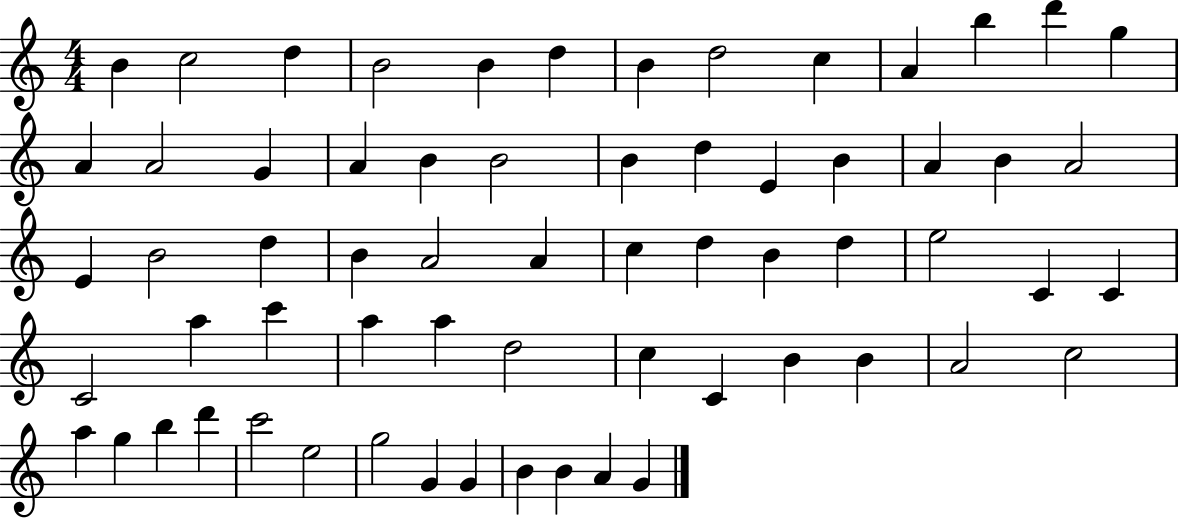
B4/q C5/h D5/q B4/h B4/q D5/q B4/q D5/h C5/q A4/q B5/q D6/q G5/q A4/q A4/h G4/q A4/q B4/q B4/h B4/q D5/q E4/q B4/q A4/q B4/q A4/h E4/q B4/h D5/q B4/q A4/h A4/q C5/q D5/q B4/q D5/q E5/h C4/q C4/q C4/h A5/q C6/q A5/q A5/q D5/h C5/q C4/q B4/q B4/q A4/h C5/h A5/q G5/q B5/q D6/q C6/h E5/h G5/h G4/q G4/q B4/q B4/q A4/q G4/q